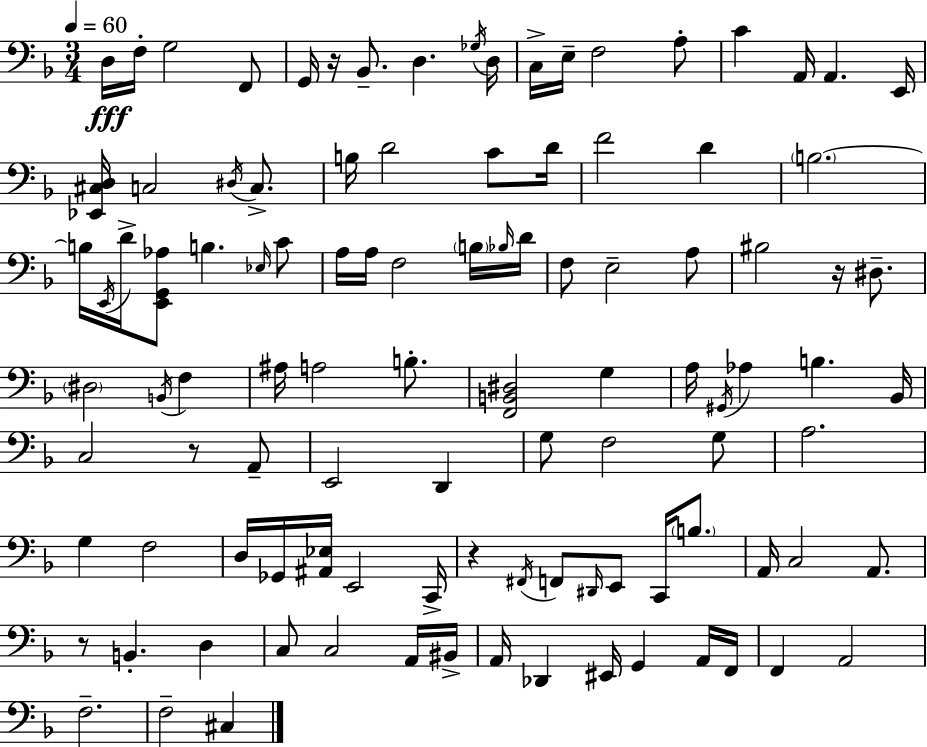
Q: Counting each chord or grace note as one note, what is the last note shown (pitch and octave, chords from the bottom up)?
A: C#3